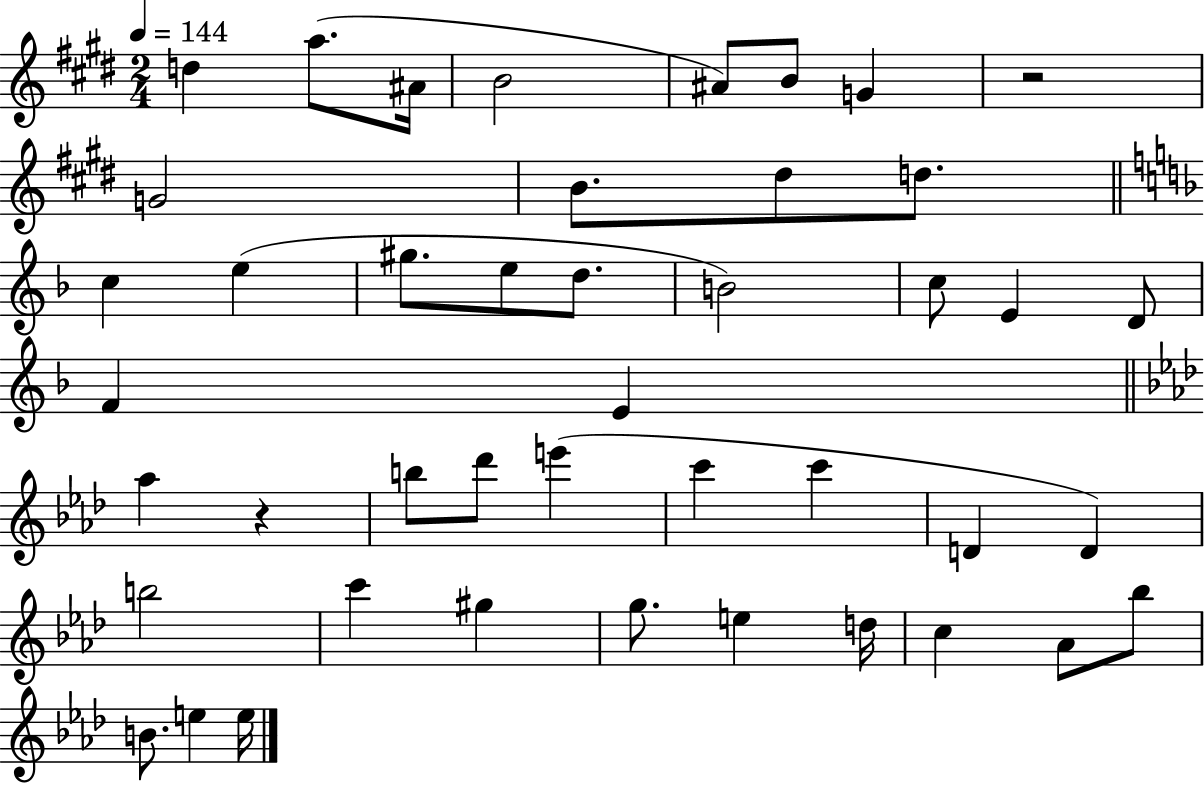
D5/q A5/e. A#4/s B4/h A#4/e B4/e G4/q R/h G4/h B4/e. D#5/e D5/e. C5/q E5/q G#5/e. E5/e D5/e. B4/h C5/e E4/q D4/e F4/q E4/q Ab5/q R/q B5/e Db6/e E6/q C6/q C6/q D4/q D4/q B5/h C6/q G#5/q G5/e. E5/q D5/s C5/q Ab4/e Bb5/e B4/e. E5/q E5/s